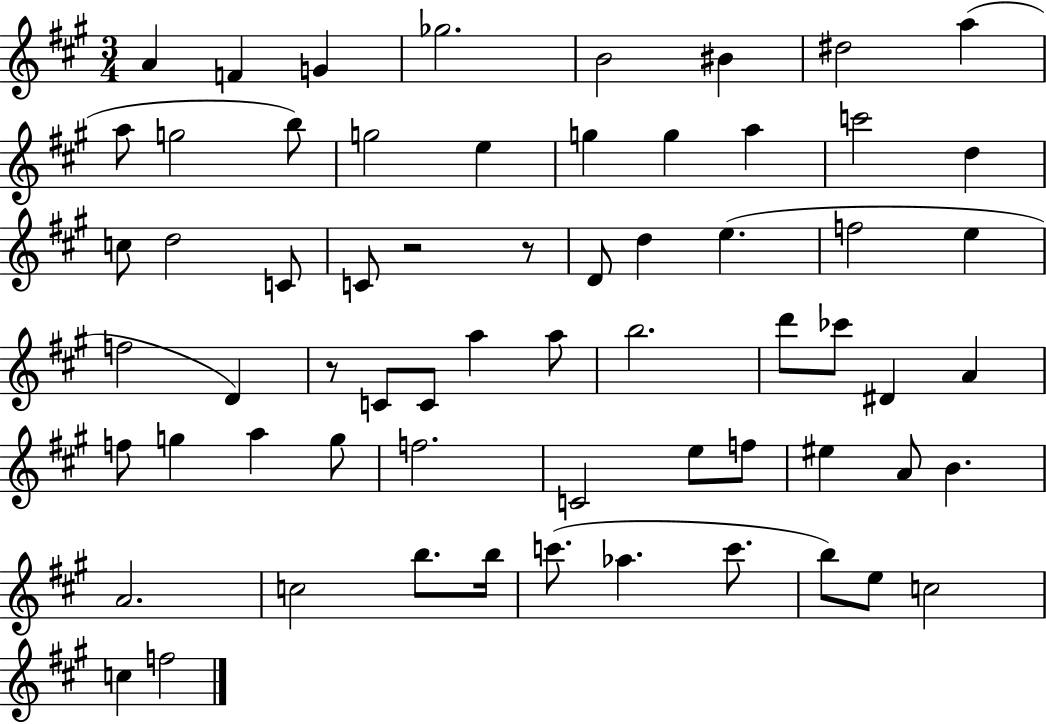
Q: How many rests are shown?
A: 3